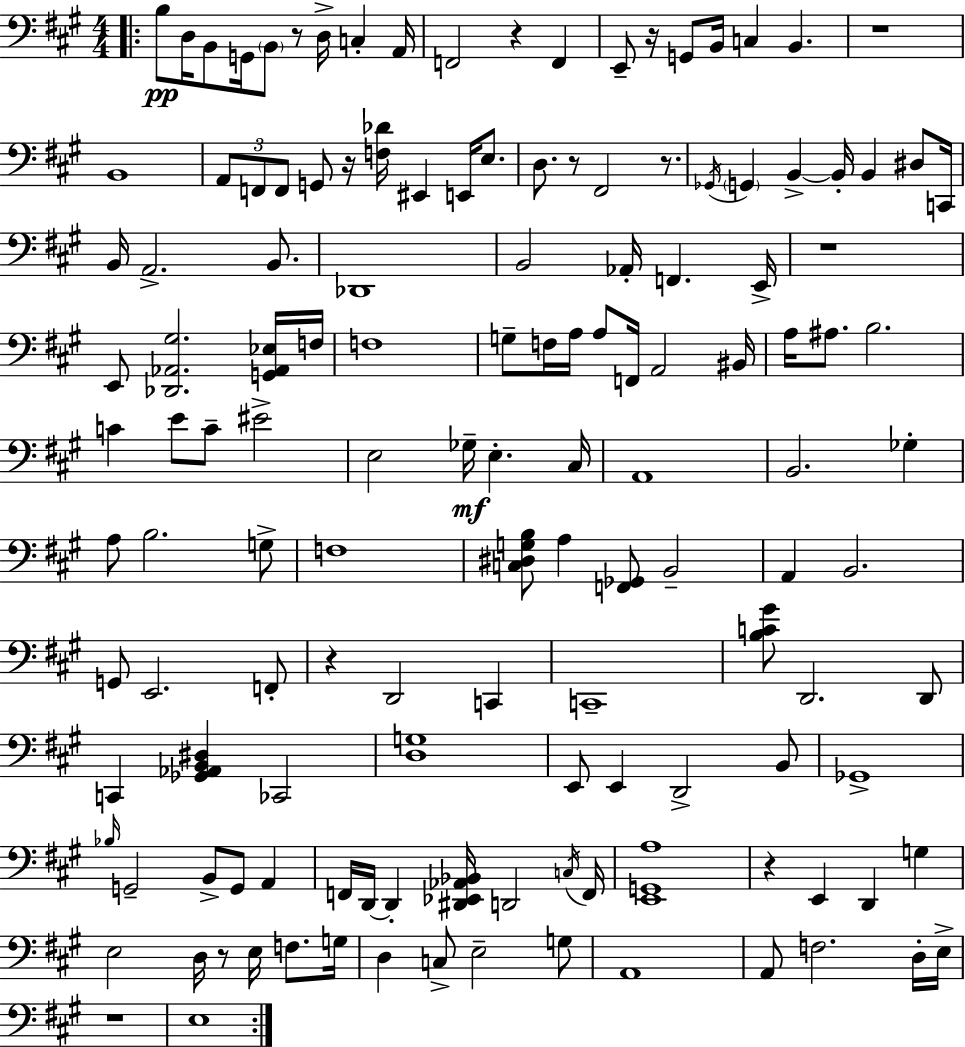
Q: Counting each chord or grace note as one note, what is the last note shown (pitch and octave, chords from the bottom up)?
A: E3